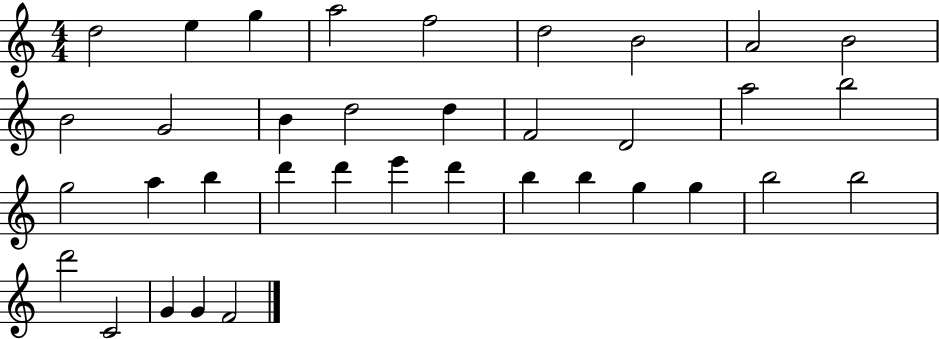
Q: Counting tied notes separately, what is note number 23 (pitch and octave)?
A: D6